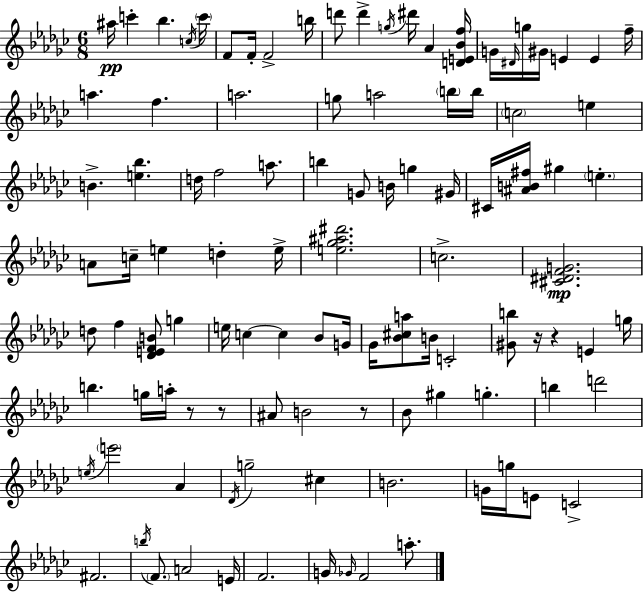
A#5/s C6/q Bb5/q. {C5/s} C6/s F4/e F4/s F4/h B5/s D6/e D6/q {G5/s} D#6/s Ab4/q [D4,E4,Bb4,F5]/s G4/s {D#4/s} G5/s G#4/s E4/q E4/q F5/s A5/q. F5/q. A5/h. G5/e A5/h B5/s B5/s C5/h E5/q B4/q. [E5,Bb5]/q. D5/s F5/h A5/e. B5/q G4/e B4/s G5/q G#4/s C#4/s [A#4,B4,F#5]/s G#5/q E5/q. A4/e C5/s E5/q D5/q E5/s [E5,Gb5,A#5,D#6]/h. C5/h. [C#4,D#4,F4,G4]/h. D5/e F5/q [Db4,E4,F4,B4]/e G5/q E5/s C5/q C5/q Bb4/e G4/s Gb4/s [Bb4,C#5,A5]/e B4/s C4/h [G#4,B5]/e R/s R/q E4/q G5/s B5/q. G5/s A5/s R/e R/e A#4/e B4/h R/e Bb4/e G#5/q G5/q. B5/q D6/h {E5/s} E6/h Ab4/q {Db4/s} G5/h C#5/q B4/h. G4/s G5/s E4/e C4/h F#4/h. {B5/s} F4/e. A4/h E4/s F4/h. G4/s {Gb4/s} F4/h A5/e.